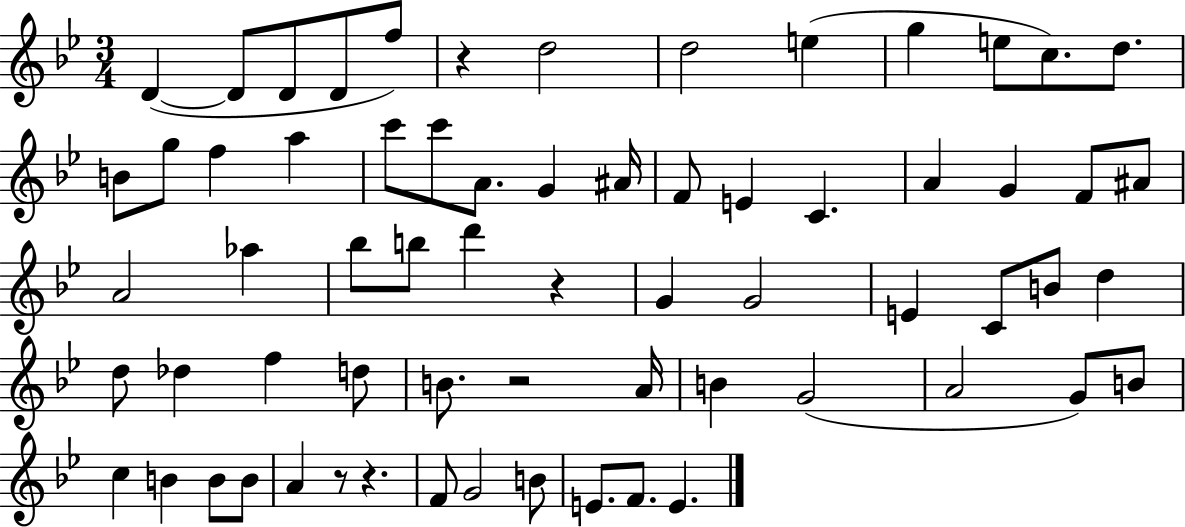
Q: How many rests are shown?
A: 5